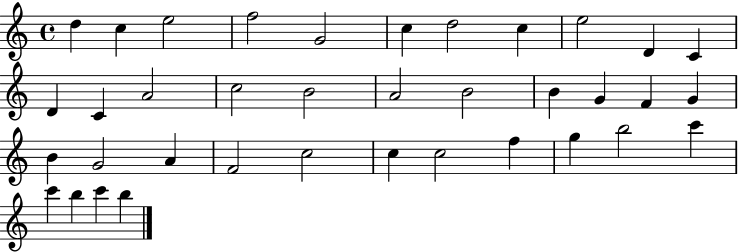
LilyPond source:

{
  \clef treble
  \time 4/4
  \defaultTimeSignature
  \key c \major
  d''4 c''4 e''2 | f''2 g'2 | c''4 d''2 c''4 | e''2 d'4 c'4 | \break d'4 c'4 a'2 | c''2 b'2 | a'2 b'2 | b'4 g'4 f'4 g'4 | \break b'4 g'2 a'4 | f'2 c''2 | c''4 c''2 f''4 | g''4 b''2 c'''4 | \break c'''4 b''4 c'''4 b''4 | \bar "|."
}